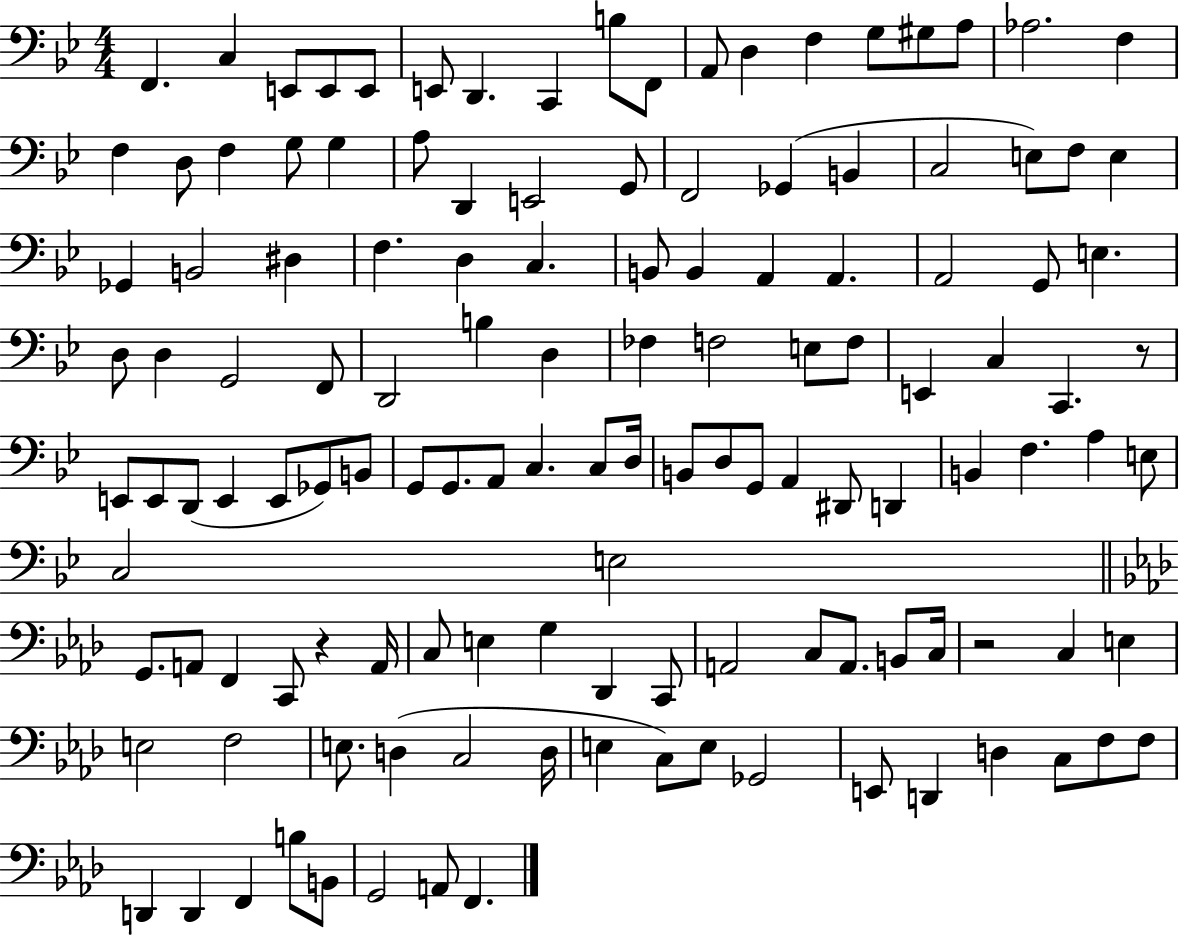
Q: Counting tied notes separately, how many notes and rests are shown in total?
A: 130